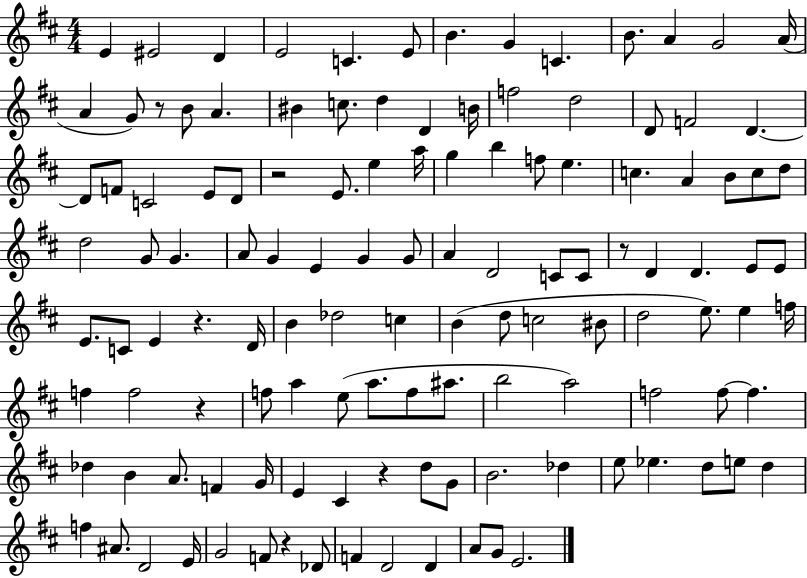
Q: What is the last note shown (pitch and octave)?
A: E4